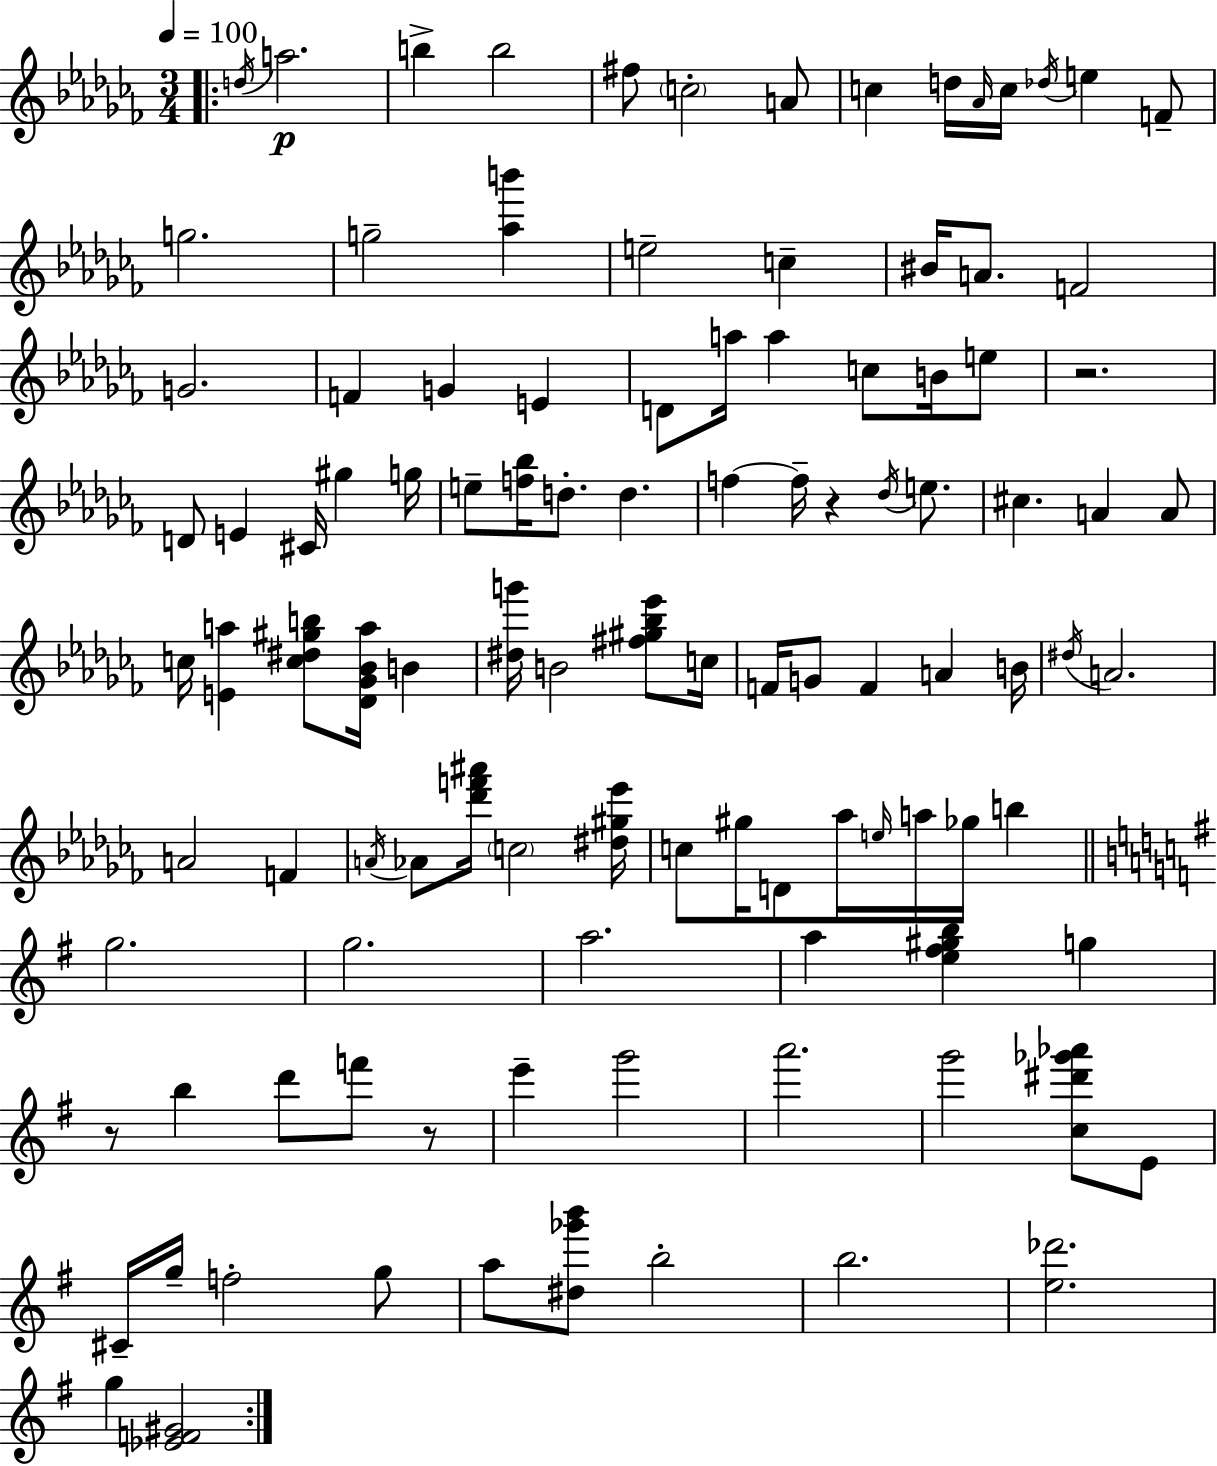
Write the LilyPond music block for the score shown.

{
  \clef treble
  \numericTimeSignature
  \time 3/4
  \key aes \minor
  \tempo 4 = 100
  \repeat volta 2 { \bar ".|:" \acciaccatura { d''16 }\p a''2. | b''4-> b''2 | fis''8 \parenthesize c''2-. a'8 | c''4 d''16 \grace { aes'16 } c''16 \acciaccatura { des''16 } e''4 f'8-- | \break g''2. | g''2-- <aes'' b'''>4 | e''2-- c''4-- | bis'16 a'8. f'2 | \break g'2. | f'4 g'4 e'4 | d'8 a''16 a''4 c''8 b'16 e''8 | r2. | \break d'8 e'4 cis'16 gis''4 g''16 | e''8-- <f'' bes''>16 d''8.-. d''4. | f''4~ f''16-- r4 \acciaccatura { des''16 } e''8. | cis''4. a'4 a'8 | \break c''16 <e' a''>4 <c'' dis'' gis'' b''>8 <des' ges' bes' a''>16 b'4 | <dis'' g'''>16 b'2 <fis'' gis'' bes'' ees'''>8 c''16 | f'16 g'8 f'4 a'4 b'16 | \acciaccatura { dis''16 } a'2. | \break a'2 f'4 | \acciaccatura { a'16 } aes'8 <des''' f''' ais'''>16 \parenthesize c''2 <dis'' gis'' ees'''>16 | c''8 gis''16 d'8 aes''16 \grace { e''16 } a''16 ges''16 b''4 | \bar "||" \break \key g \major g''2. | g''2. | a''2. | a''4 <e'' fis'' gis'' b''>4 g''4 | \break r8 b''4 d'''8 f'''8 r8 | e'''4-- g'''2 | a'''2. | g'''2 <c'' dis''' ges''' aes'''>8 e'8 | \break cis'16-- g''16-- f''2-. g''8 | a''8 <dis'' ges''' b'''>8 b''2-. | b''2. | <e'' des'''>2. | \break g''4 <ees' f' gis'>2 | }
}